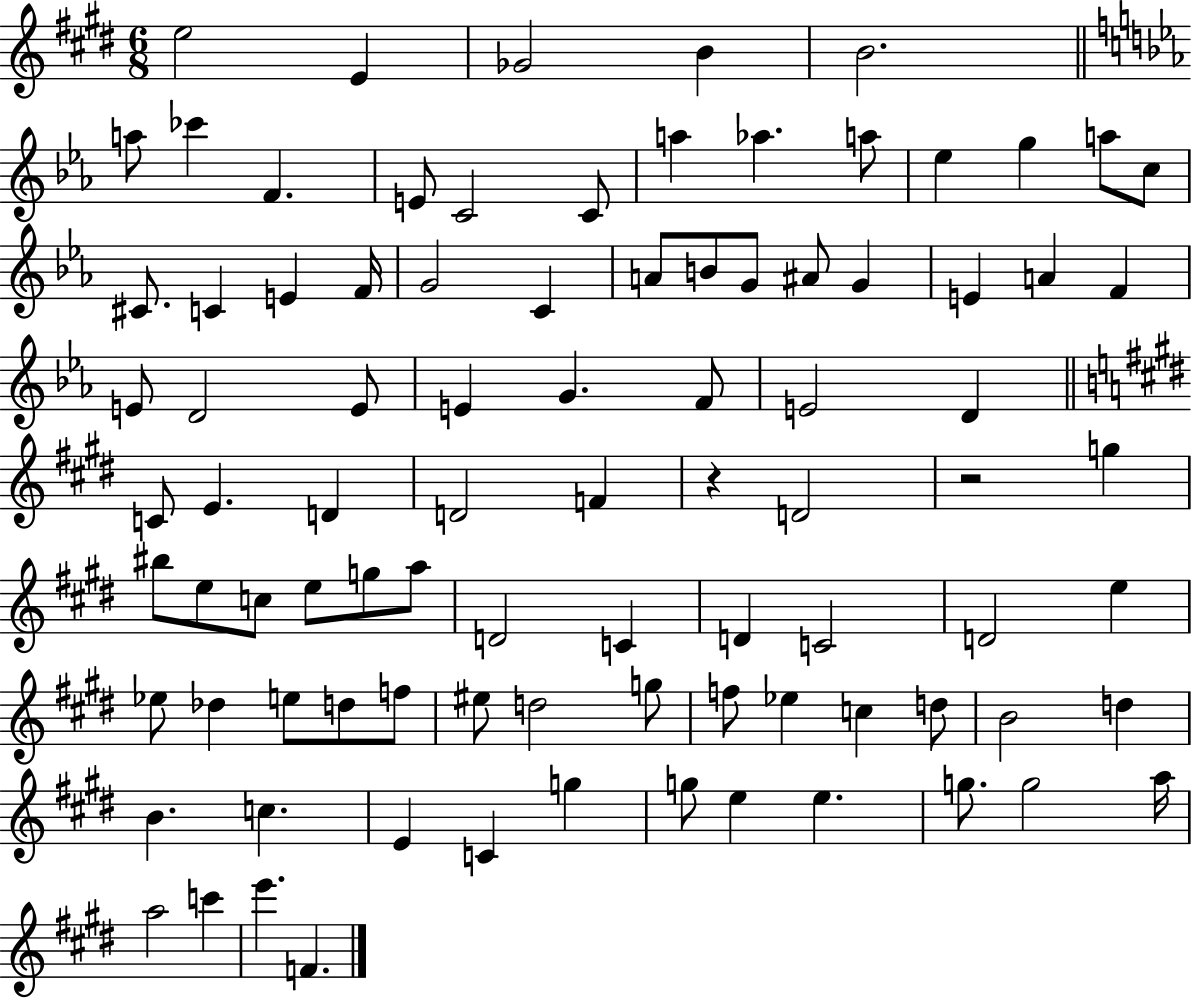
E5/h E4/q Gb4/h B4/q B4/h. A5/e Cb6/q F4/q. E4/e C4/h C4/e A5/q Ab5/q. A5/e Eb5/q G5/q A5/e C5/e C#4/e. C4/q E4/q F4/s G4/h C4/q A4/e B4/e G4/e A#4/e G4/q E4/q A4/q F4/q E4/e D4/h E4/e E4/q G4/q. F4/e E4/h D4/q C4/e E4/q. D4/q D4/h F4/q R/q D4/h R/h G5/q B#5/e E5/e C5/e E5/e G5/e A5/e D4/h C4/q D4/q C4/h D4/h E5/q Eb5/e Db5/q E5/e D5/e F5/e E#5/e D5/h G5/e F5/e Eb5/q C5/q D5/e B4/h D5/q B4/q. C5/q. E4/q C4/q G5/q G5/e E5/q E5/q. G5/e. G5/h A5/s A5/h C6/q E6/q. F4/q.